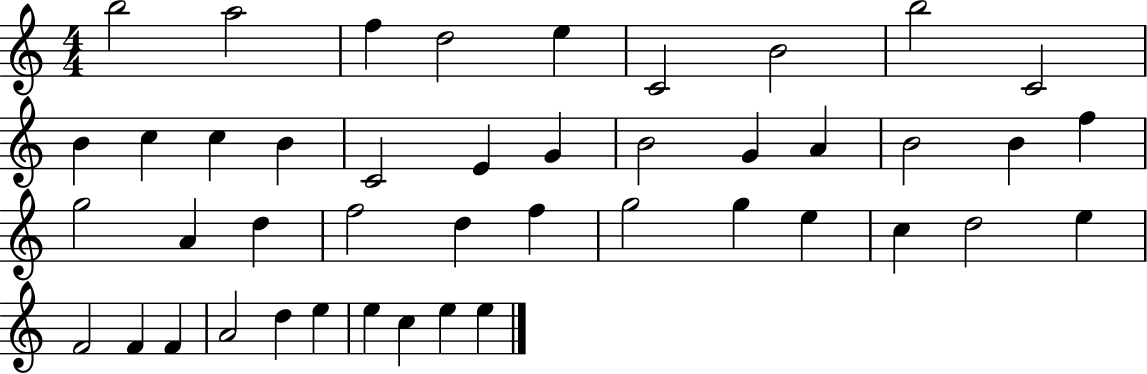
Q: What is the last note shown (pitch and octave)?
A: E5